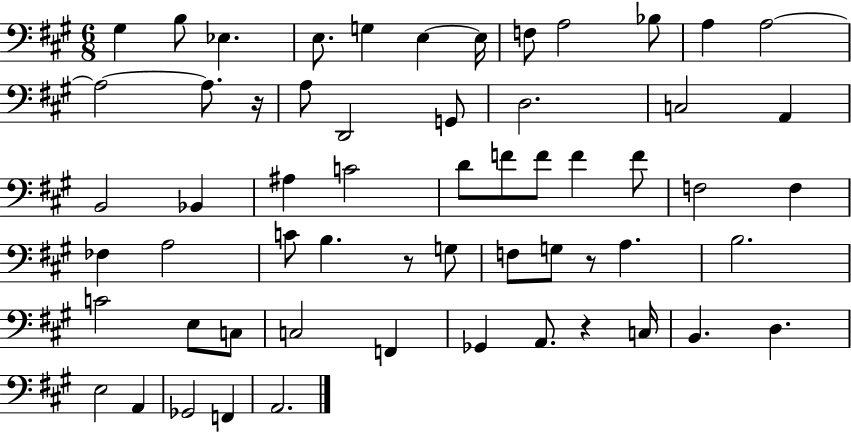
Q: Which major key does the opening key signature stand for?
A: A major